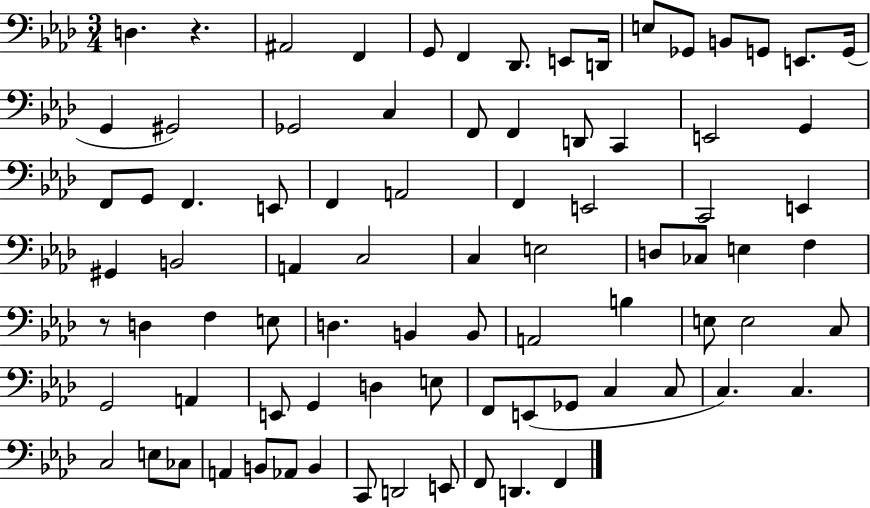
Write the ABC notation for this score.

X:1
T:
M:3/4
L:1/8
K:Ab clef=bass
=D,3 z3 | ^A,,4 F,,2 | G,, F,,2 D,,3/2 =E,, =D,,/2 | =E, _G,, =B,, =G,, =E,,3/2 (=G,,/2 |
G,,2 ^G,,4) | _G,,4 C,2 | F,, F,,2 =D,, C,,2 | =E,,4 G,,2 |
F,, G,, F,,3 =E,, | F,,2 =A,,4 | F,,2 =E,,4 | C,,4 =E,,2 |
^G,,2 =B,,4 | =A,,2 C,4 | C,2 =E,4 | =D, _C, =E,2 F,2 |
z =D,2 F,2 =E, | =D,3 =B,,2 =B,, | =A,,4 =B,2 | =E, =E,4 C, |
G,,4 =A,,2 | =E,, G,,2 =D,2 =E, | F,, (=E,, _G,, C,2 C, | C,3) C,3 |
C,4 =E, _C, | =A,,2 =B,, _A,, =B,,2 | C,, =D,,4 =E,, | F,, =D,,3 F,,2 |]